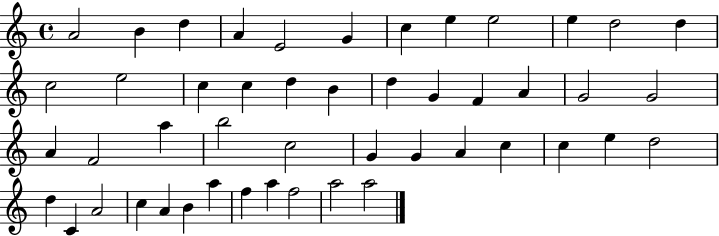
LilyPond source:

{
  \clef treble
  \time 4/4
  \defaultTimeSignature
  \key c \major
  a'2 b'4 d''4 | a'4 e'2 g'4 | c''4 e''4 e''2 | e''4 d''2 d''4 | \break c''2 e''2 | c''4 c''4 d''4 b'4 | d''4 g'4 f'4 a'4 | g'2 g'2 | \break a'4 f'2 a''4 | b''2 c''2 | g'4 g'4 a'4 c''4 | c''4 e''4 d''2 | \break d''4 c'4 a'2 | c''4 a'4 b'4 a''4 | f''4 a''4 f''2 | a''2 a''2 | \break \bar "|."
}